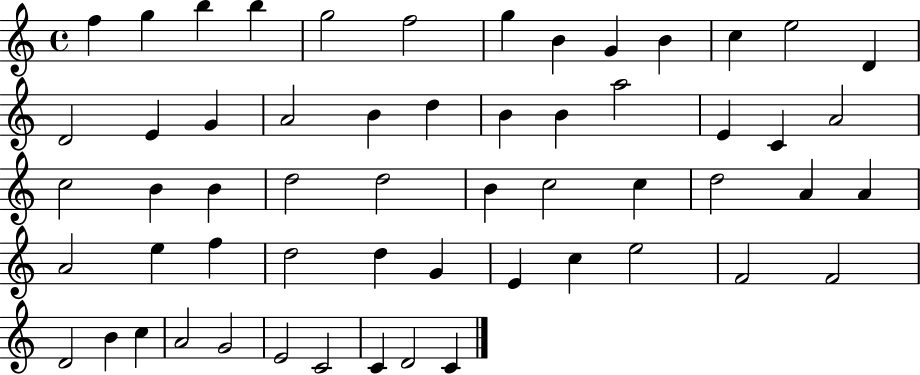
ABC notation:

X:1
T:
M:C
L:1/8
K:C
f2 g2 b2 b2 | g4 f4 | g2 B2 G2 B2 | c2 e4 D2 |
D4 E2 G2 | A4 B2 d2 | B2 B2 a4 | E2 C2 A4 |
c4 B2 B2 | d4 d4 | B2 c4 c2 | d4 A2 A2 |
A4 e2 f2 | d4 d2 G2 | E2 c2 e4 | F4 F4 |
D4 B2 c2 | A4 G4 | E4 C4 | C2 D4 C2 |]